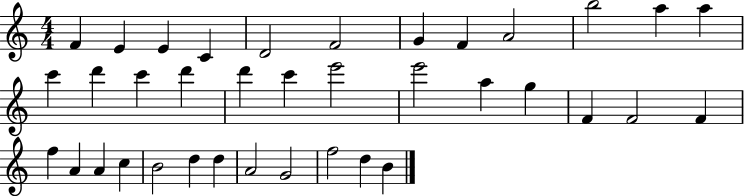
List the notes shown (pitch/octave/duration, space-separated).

F4/q E4/q E4/q C4/q D4/h F4/h G4/q F4/q A4/h B5/h A5/q A5/q C6/q D6/q C6/q D6/q D6/q C6/q E6/h E6/h A5/q G5/q F4/q F4/h F4/q F5/q A4/q A4/q C5/q B4/h D5/q D5/q A4/h G4/h F5/h D5/q B4/q